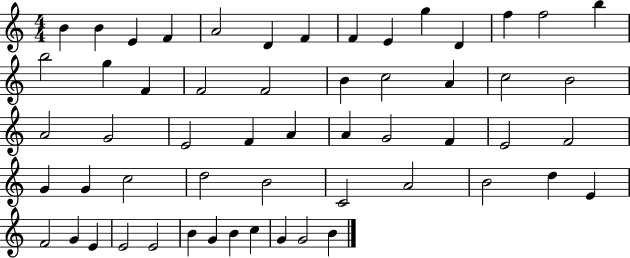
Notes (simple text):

B4/q B4/q E4/q F4/q A4/h D4/q F4/q F4/q E4/q G5/q D4/q F5/q F5/h B5/q B5/h G5/q F4/q F4/h F4/h B4/q C5/h A4/q C5/h B4/h A4/h G4/h E4/h F4/q A4/q A4/q G4/h F4/q E4/h F4/h G4/q G4/q C5/h D5/h B4/h C4/h A4/h B4/h D5/q E4/q F4/h G4/q E4/q E4/h E4/h B4/q G4/q B4/q C5/q G4/q G4/h B4/q